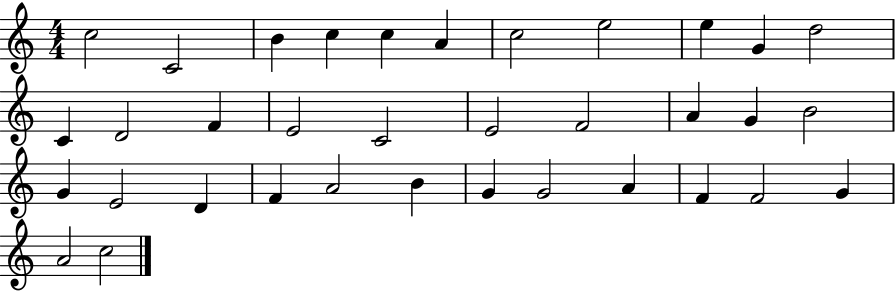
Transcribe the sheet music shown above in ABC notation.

X:1
T:
M:4/4
L:1/8
K:C
c4 C4 | B2 c2 c2 A2 | c4 e4 | e2 G2 d4 |
C2 D4 F2 | E4 C4 | E4 F4 | A2 G2 B4 |
G2 E4 D2 | F2 A4 B2 | G2 G4 A2 | F2 F4 G2 |
A4 c4 |]